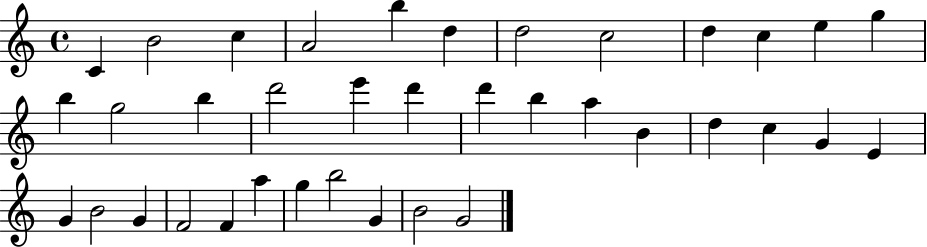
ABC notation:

X:1
T:
M:C
L:1/8
K:C
C2 B4 c2 | A4 b2 d2 | d4 c4 | d2 c2 e2 g2 |
b2 g4 b2 | d'4 e'2 d'2 | d'2 b2 a2 B2 | d2 c2 G2 E2 |
G2 B4 G2 | F4 F2 a2 | g2 b4 G2 | B4 G4 |]